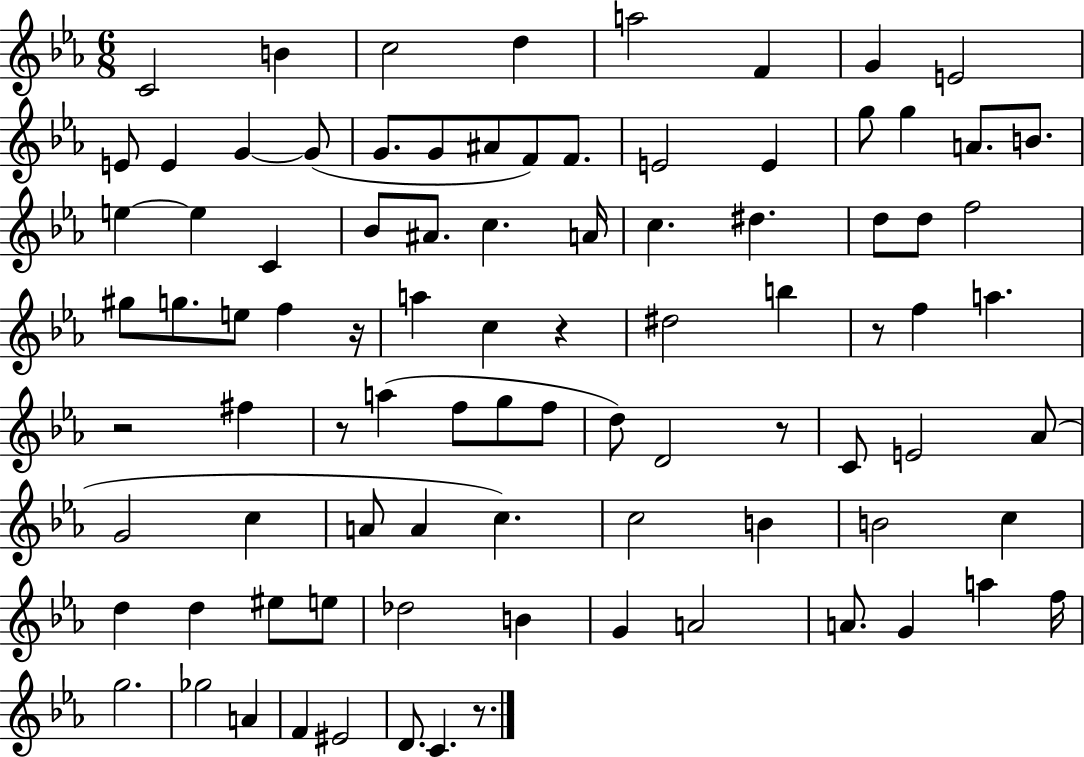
{
  \clef treble
  \numericTimeSignature
  \time 6/8
  \key ees \major
  c'2 b'4 | c''2 d''4 | a''2 f'4 | g'4 e'2 | \break e'8 e'4 g'4~ g'8( | g'8. g'8 ais'8 f'8) f'8. | e'2 e'4 | g''8 g''4 a'8. b'8. | \break e''4~ e''4 c'4 | bes'8 ais'8. c''4. a'16 | c''4. dis''4. | d''8 d''8 f''2 | \break gis''8 g''8. e''8 f''4 r16 | a''4 c''4 r4 | dis''2 b''4 | r8 f''4 a''4. | \break r2 fis''4 | r8 a''4( f''8 g''8 f''8 | d''8) d'2 r8 | c'8 e'2 aes'8( | \break g'2 c''4 | a'8 a'4 c''4.) | c''2 b'4 | b'2 c''4 | \break d''4 d''4 eis''8 e''8 | des''2 b'4 | g'4 a'2 | a'8. g'4 a''4 f''16 | \break g''2. | ges''2 a'4 | f'4 eis'2 | d'8. c'4. r8. | \break \bar "|."
}